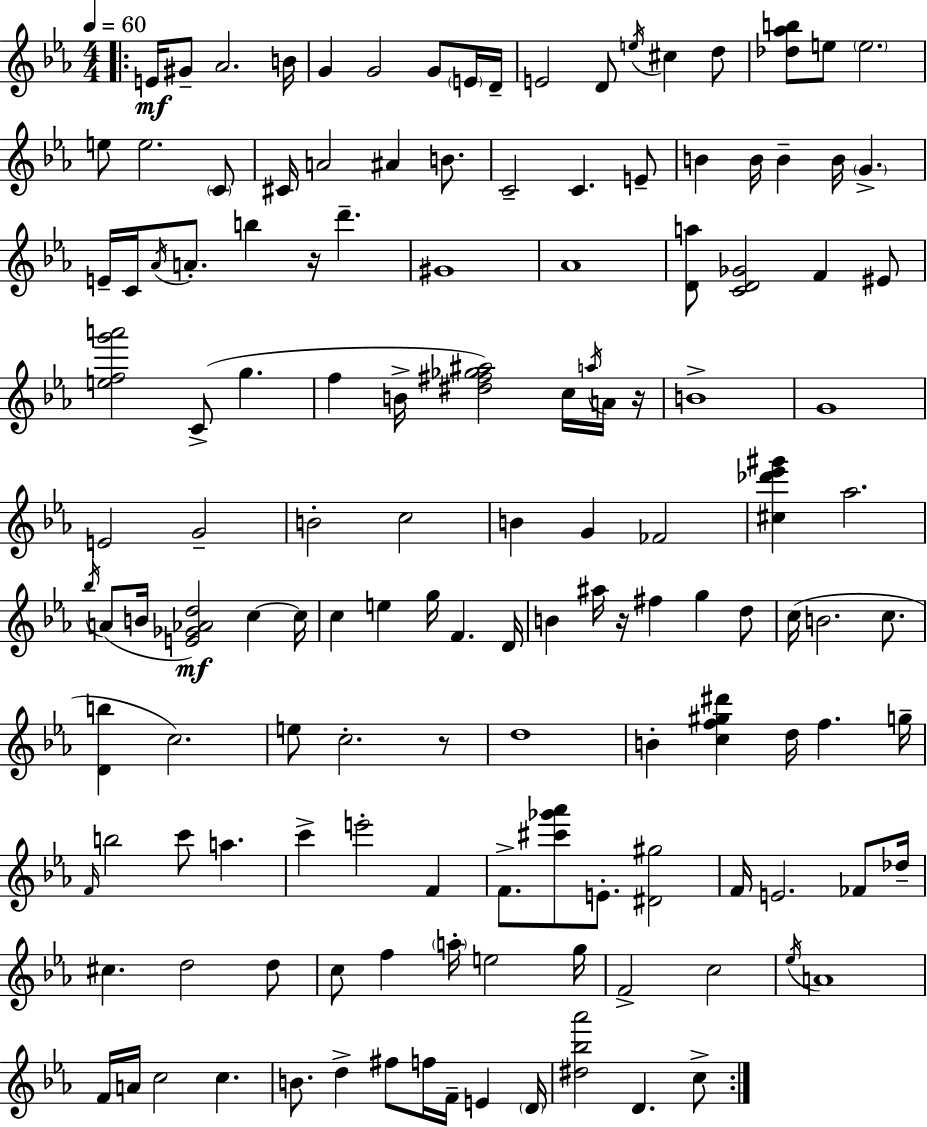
{
  \clef treble
  \numericTimeSignature
  \time 4/4
  \key ees \major
  \tempo 4 = 60
  \repeat volta 2 { \bar ".|:" e'16\mf gis'8-- aes'2. b'16 | g'4 g'2 g'8 \parenthesize e'16 d'16-- | e'2 d'8 \acciaccatura { e''16 } cis''4 d''8 | <des'' aes'' b''>8 e''8 \parenthesize e''2. | \break e''8 e''2. \parenthesize c'8 | cis'16 a'2 ais'4 b'8. | c'2-- c'4. e'8-- | b'4 b'16 b'4-- b'16 \parenthesize g'4.-> | \break e'16-- c'16 \acciaccatura { aes'16 } a'8.-. b''4 r16 d'''4.-- | gis'1 | aes'1 | <d' a''>8 <c' d' ges'>2 f'4 eis'8 | \break <e'' f'' g''' a'''>2 c'8->( g''4. | f''4 b'16-> <dis'' fis'' ges'' ais''>2) c''16 \acciaccatura { a''16 } a'16 r16 | b'1-> | g'1 | \break e'2 g'2-- | b'2-. c''2 | b'4 g'4 fes'2 | <cis'' des''' ees''' gis'''>4 aes''2. | \break \acciaccatura { bes''16 } a'8( b'16 <e' ges' aes' d''>2\mf) c''4~ c''16 | c''4 e''4 g''16 f'4. d'16 | b'4 ais''16 r16 fis''4 g''4 d''8 | c''16( b'2. c''8. | \break <d' b''>4 c''2.) | e''8 c''2.-. r8 | d''1 | b'4-. <c'' f'' gis'' dis'''>4 d''16 f''4. g''16-- | \break \grace { f'16 } b''2 c'''8 a''4. | c'''4-> e'''2-. f'4 | f'8.-> <cis''' ges''' aes'''>8 e'8.-. <dis' gis''>2 | f'16 e'2. fes'8 des''16-- | \break cis''4. d''2 d''8 | c''8 f''4 \parenthesize a''16-. e''2 g''16 | f'2-> c''2 | \acciaccatura { ees''16 } a'1 | \break f'16 a'16 c''2 c''4. | b'8. d''4-> fis''8 f''16 f'16-- e'4 \parenthesize d'16 | <dis'' bes'' aes'''>2 d'4. c''8-> | }
}